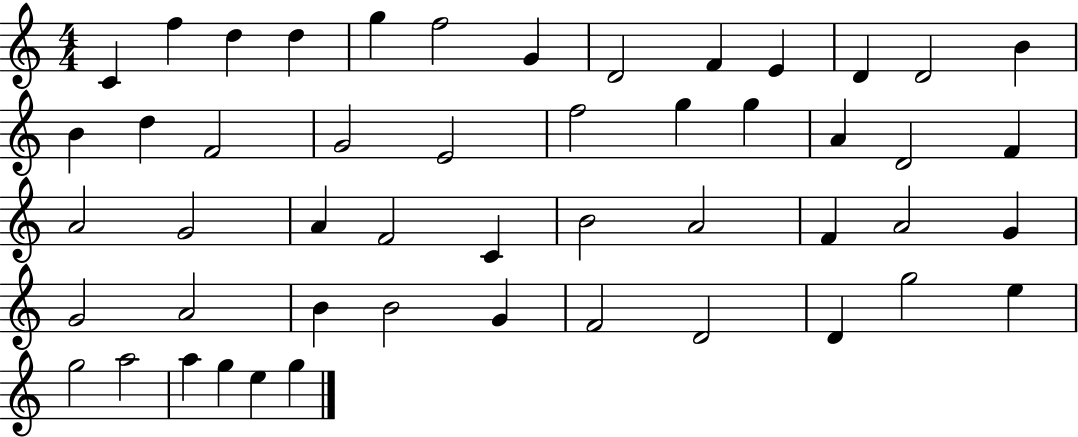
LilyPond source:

{
  \clef treble
  \numericTimeSignature
  \time 4/4
  \key c \major
  c'4 f''4 d''4 d''4 | g''4 f''2 g'4 | d'2 f'4 e'4 | d'4 d'2 b'4 | \break b'4 d''4 f'2 | g'2 e'2 | f''2 g''4 g''4 | a'4 d'2 f'4 | \break a'2 g'2 | a'4 f'2 c'4 | b'2 a'2 | f'4 a'2 g'4 | \break g'2 a'2 | b'4 b'2 g'4 | f'2 d'2 | d'4 g''2 e''4 | \break g''2 a''2 | a''4 g''4 e''4 g''4 | \bar "|."
}